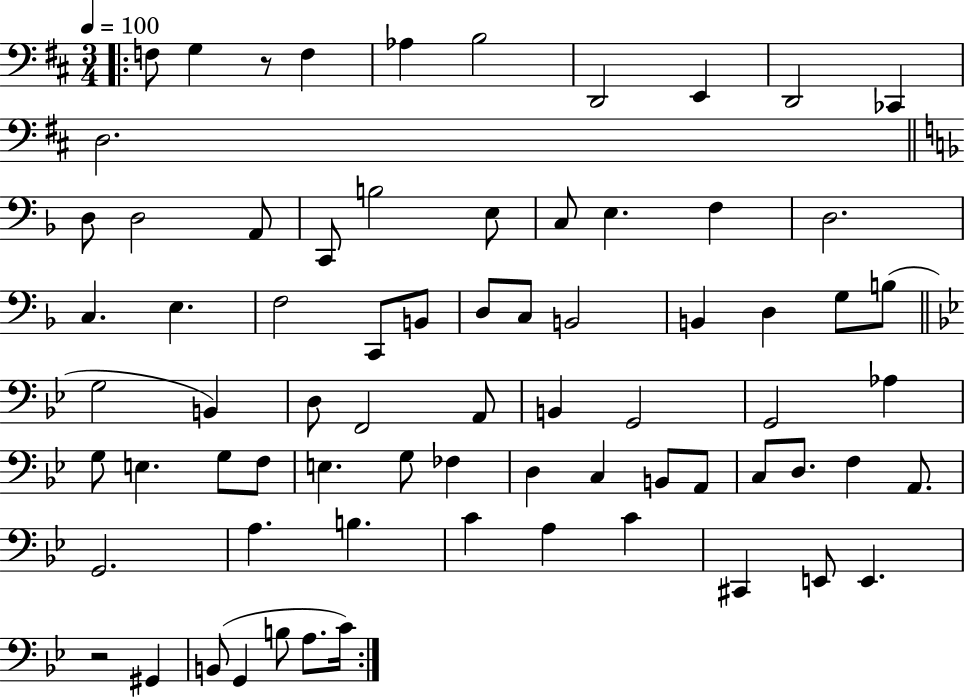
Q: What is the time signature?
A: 3/4